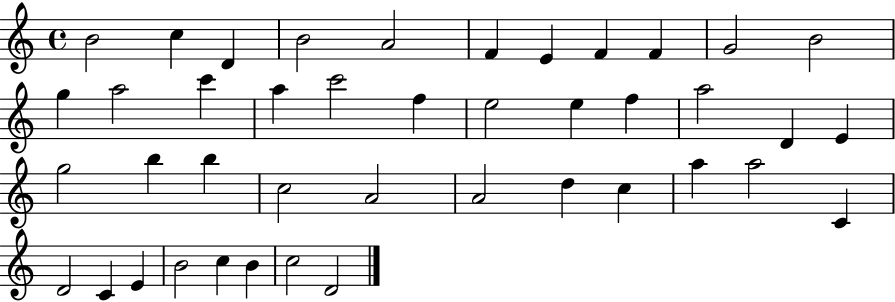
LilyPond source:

{
  \clef treble
  \time 4/4
  \defaultTimeSignature
  \key c \major
  b'2 c''4 d'4 | b'2 a'2 | f'4 e'4 f'4 f'4 | g'2 b'2 | \break g''4 a''2 c'''4 | a''4 c'''2 f''4 | e''2 e''4 f''4 | a''2 d'4 e'4 | \break g''2 b''4 b''4 | c''2 a'2 | a'2 d''4 c''4 | a''4 a''2 c'4 | \break d'2 c'4 e'4 | b'2 c''4 b'4 | c''2 d'2 | \bar "|."
}